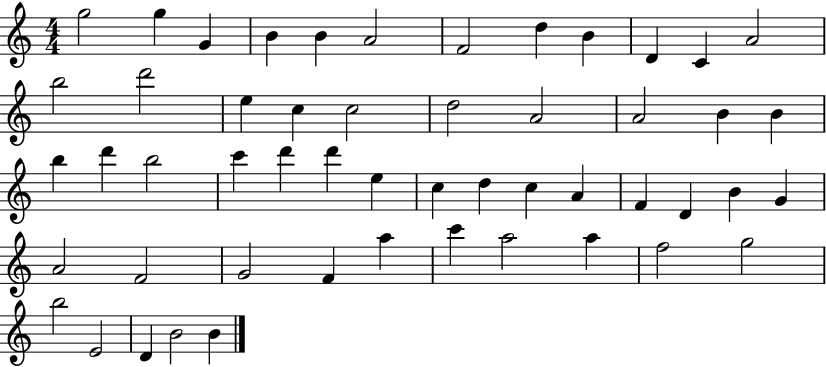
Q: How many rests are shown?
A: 0